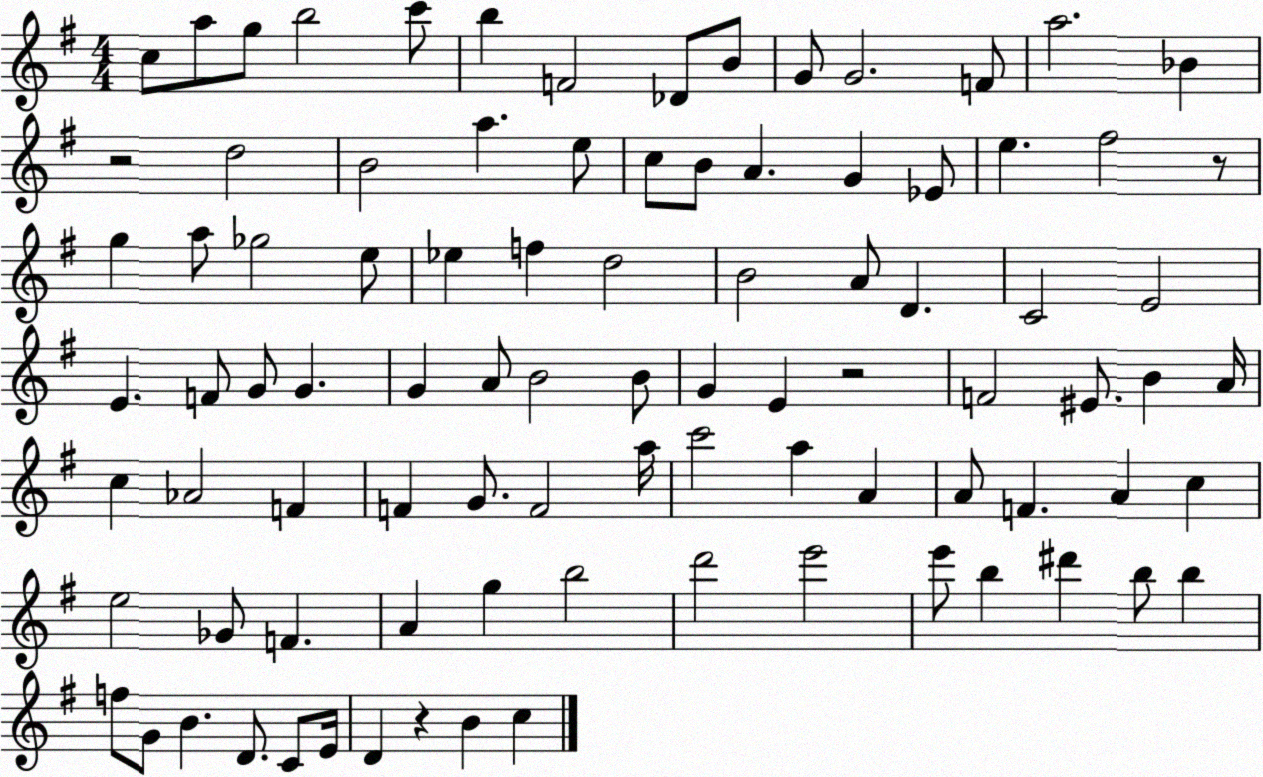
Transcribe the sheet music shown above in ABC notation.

X:1
T:
M:4/4
L:1/8
K:G
c a g b4 c' | b2 =F4 _D B | G G6 =F | a6 _B2 |
z4 d4 | B4 a3 e | c B A3 G2 _E | e3 f4 z |
g2 a _g4 e | _e2 =f2 d4 | B4 A D3 | C4 E4 |
E3 =F G G3 | G2 A B4 B | G2 E2 z4 | =F4 ^E3/2 B2 A/2 |
c2 _A4 =F2 | =F2 G3/2 =F4 a/2 | c'4 a2 A2 | A =F3 A2 c2 |
e4 _G =F3 | A2 g2 b4 | d'4 e'4 | e' b2 ^d'2 b b2 |
=f G B3 D3/2 C E/2 | D2 z2 B2 c2 |]